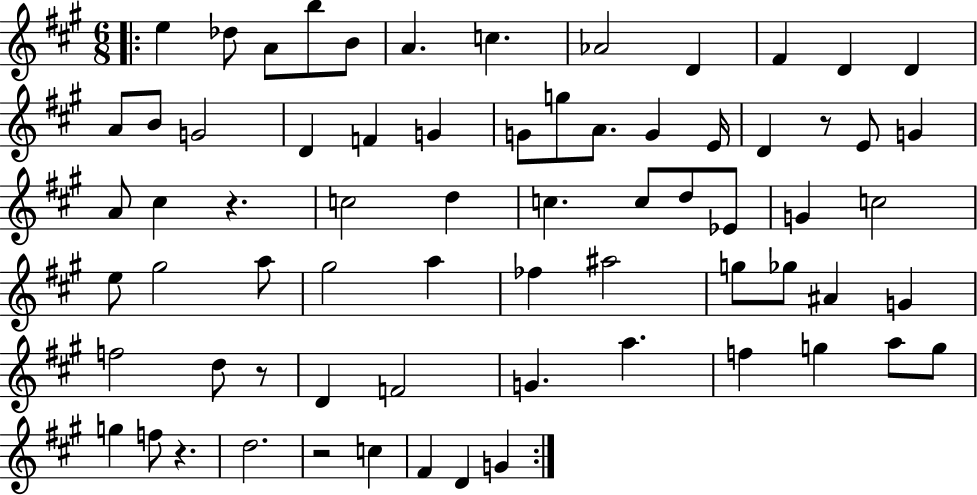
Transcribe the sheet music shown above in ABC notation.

X:1
T:
M:6/8
L:1/8
K:A
|: e2 _d A b B | A3 =c3 | _A4 D2 | F2 D2 D2 |
A B =G4 | D2 =F2 =G2 | =G =g A3/2 =G2 E/2 | D2 z E =G2 |
A c2 z3 | =c4 d2 | =c3 =c d _E | =G2 =c4 |
e g4 a | g4 a2 | _f2 ^a4 | =g _g ^A2 =G2 |
=f4 d z | D2 =F4 | =G3 a3 | =f2 =g2 a =g |
=g2 =f z3 | d6 | z4 =c2 | F2 D2 =G2 :|